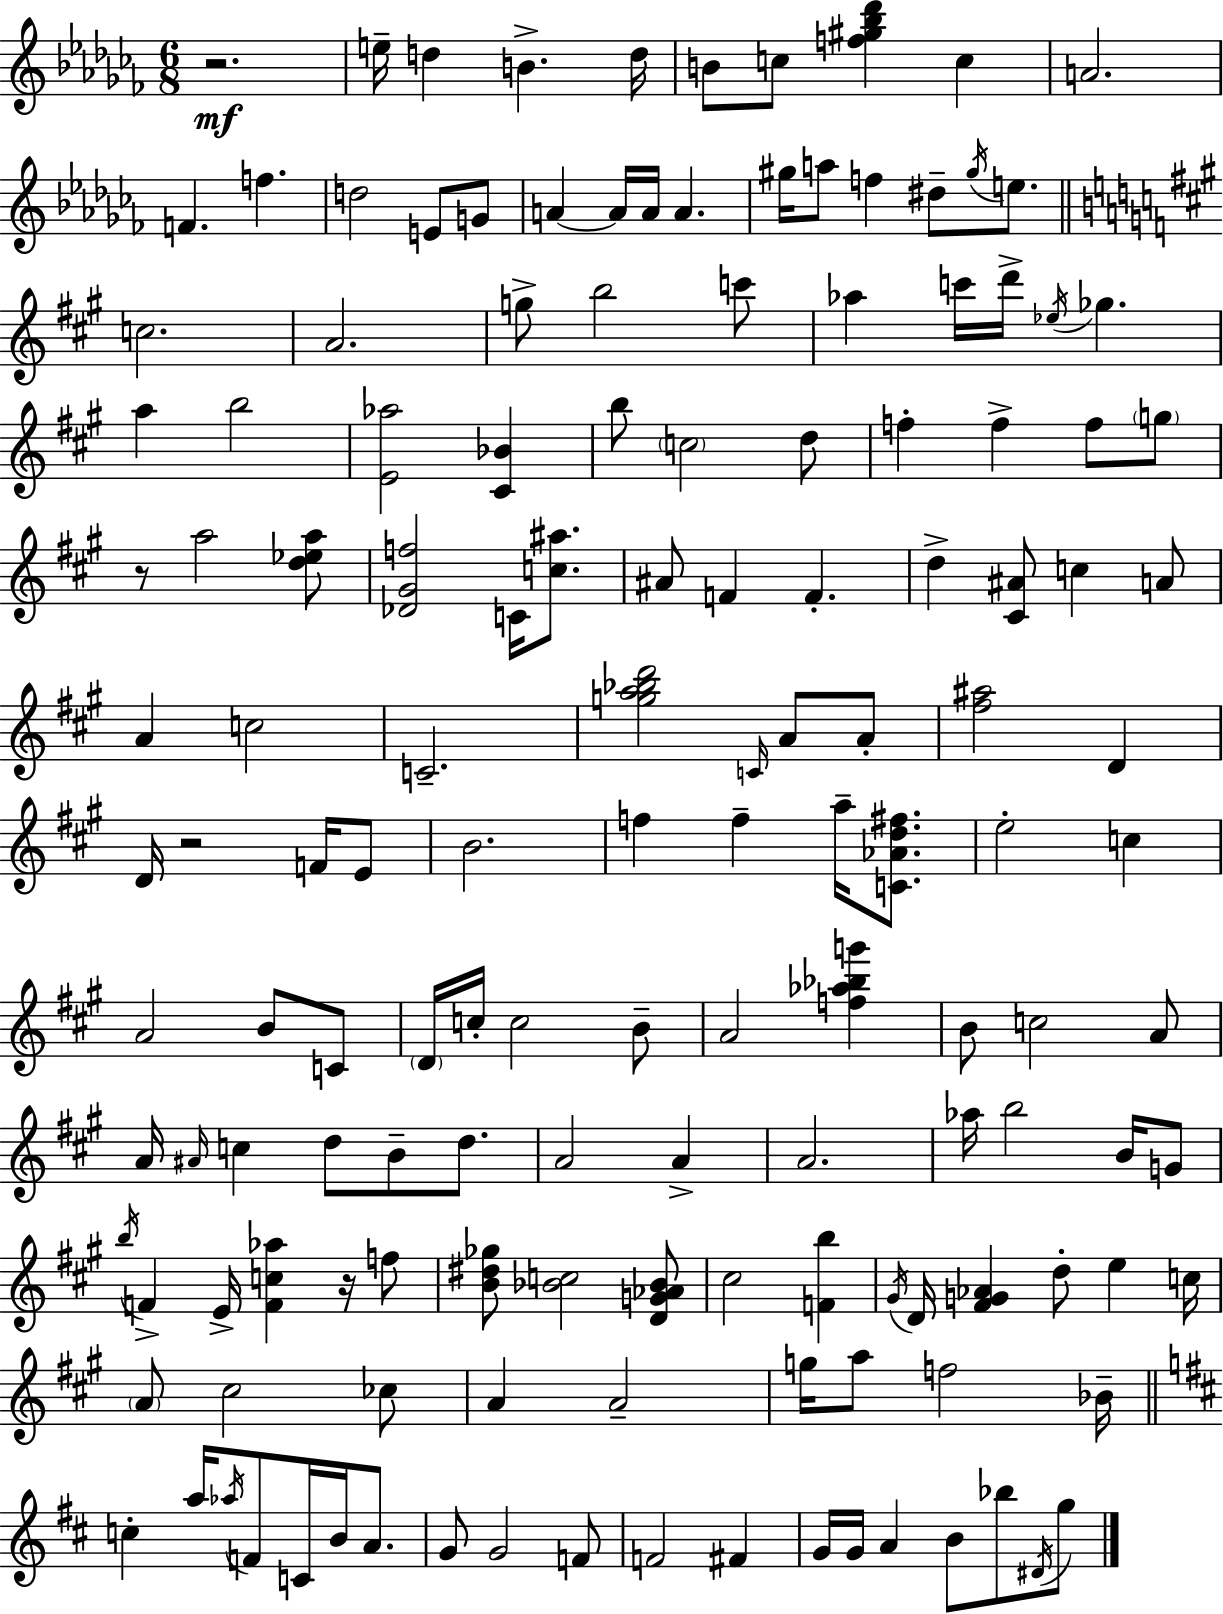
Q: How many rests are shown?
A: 4